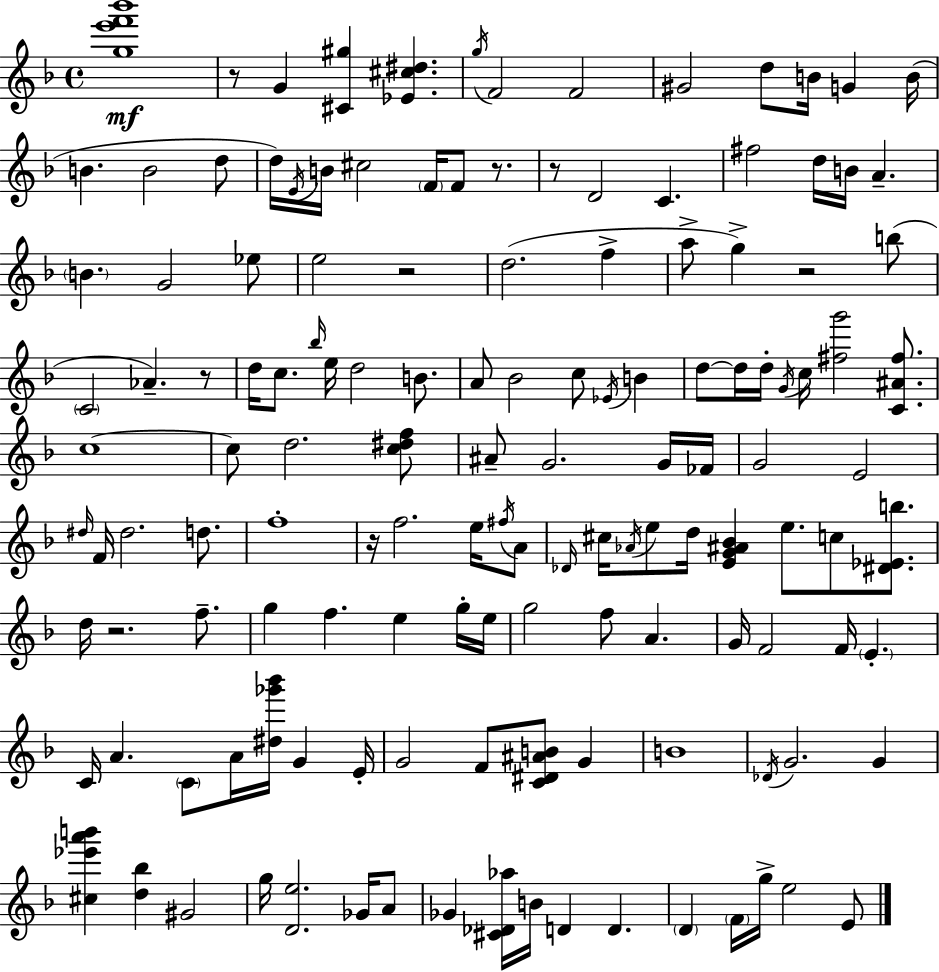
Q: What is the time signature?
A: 4/4